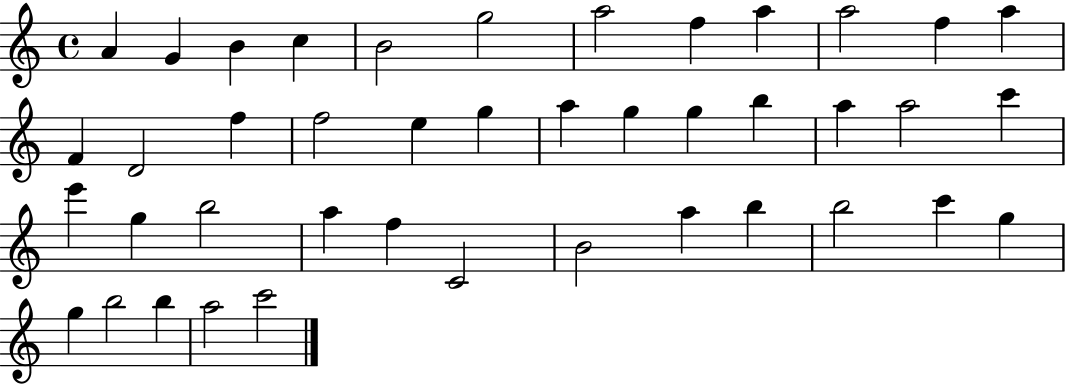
X:1
T:
M:C
L:1/8
K:C
A2 G2 B2 c2 | B4 g4 | a4 f2 a2 | a4 f2 a2 |
F2 D4 f2 | f4 e2 g2 | a2 g2 g2 b2 | a2 a4 c'2 |
e'2 g2 b4 | a2 f2 C4 | B4 a2 b2 | b4 c'2 g2 |
g2 b4 b2 | a4 c'4 |]